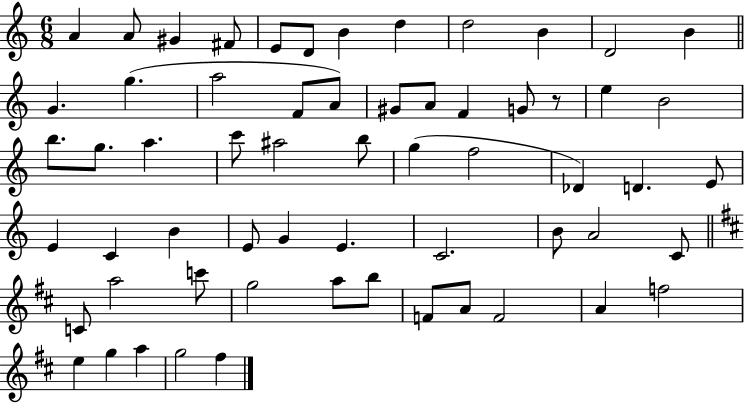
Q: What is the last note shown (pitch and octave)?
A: F#5